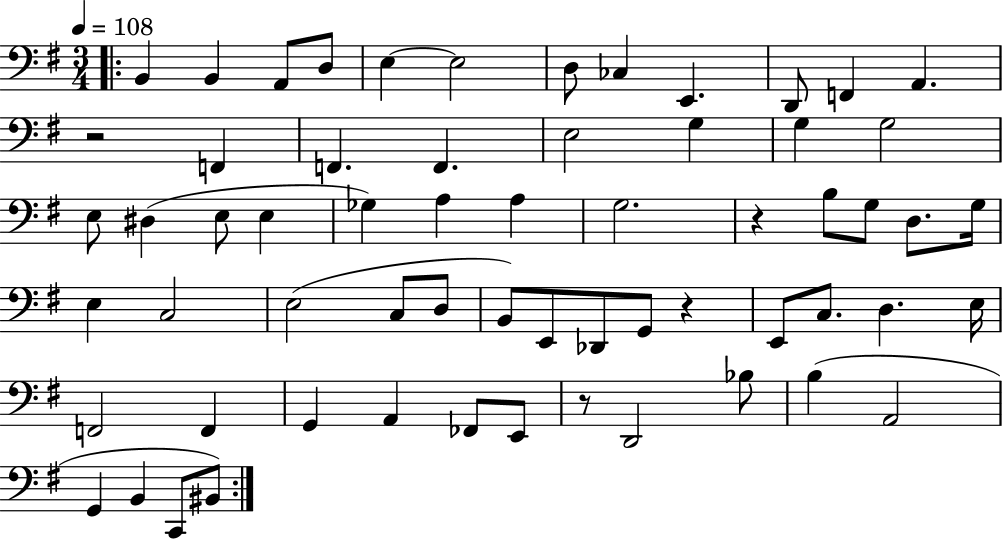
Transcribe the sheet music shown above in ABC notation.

X:1
T:
M:3/4
L:1/8
Q:1/4=108
K:G clef=bass
|: B,,2 B,,2 A,, D, | E,2- E,4 | D, _C,2 E,,3 | D,, =F,,2 A,,3 |
z4 =F,,2 | =F,,3 =F,,3 | E,4 G,2 | G,2 G,4 |
E, (^D,2 E, E,2 | _G,2) A,2 A,2 | G,6 | z2 B, G, D,3/2 G,/2 |
E,2 C,4 | (E,4 C, D, | B,,) E,, _D,, G,, z2 | E,, C,3/2 D,3 E,/2 |
=F,,4 =F,,2 | G,,2 A,,2 _F,, E,, | z D,,4 _B, | (B,2 A,,4 |
G,,2 B,,2 C,, ^B,,) :|